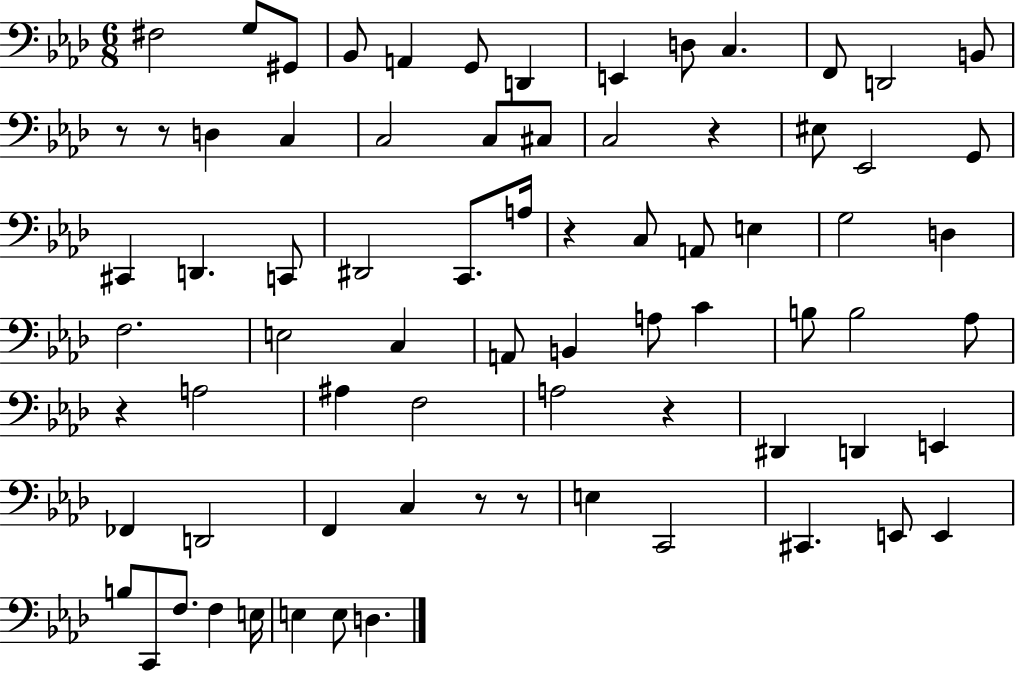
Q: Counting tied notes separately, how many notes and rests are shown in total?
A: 75